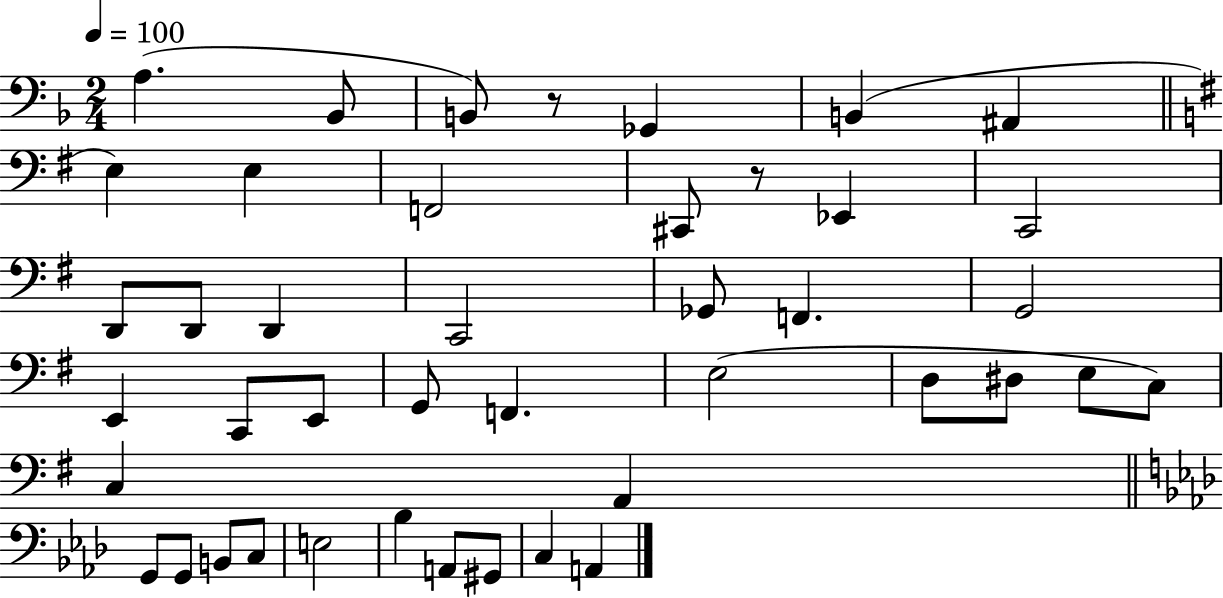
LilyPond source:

{
  \clef bass
  \numericTimeSignature
  \time 2/4
  \key f \major
  \tempo 4 = 100
  a4.( bes,8 | b,8) r8 ges,4 | b,4( ais,4 | \bar "||" \break \key g \major e4) e4 | f,2 | cis,8 r8 ees,4 | c,2 | \break d,8 d,8 d,4 | c,2 | ges,8 f,4. | g,2 | \break e,4 c,8 e,8 | g,8 f,4. | e2( | d8 dis8 e8 c8) | \break c4 a,4 | \bar "||" \break \key aes \major g,8 g,8 b,8 c8 | e2 | bes4 a,8 gis,8 | c4 a,4 | \break \bar "|."
}